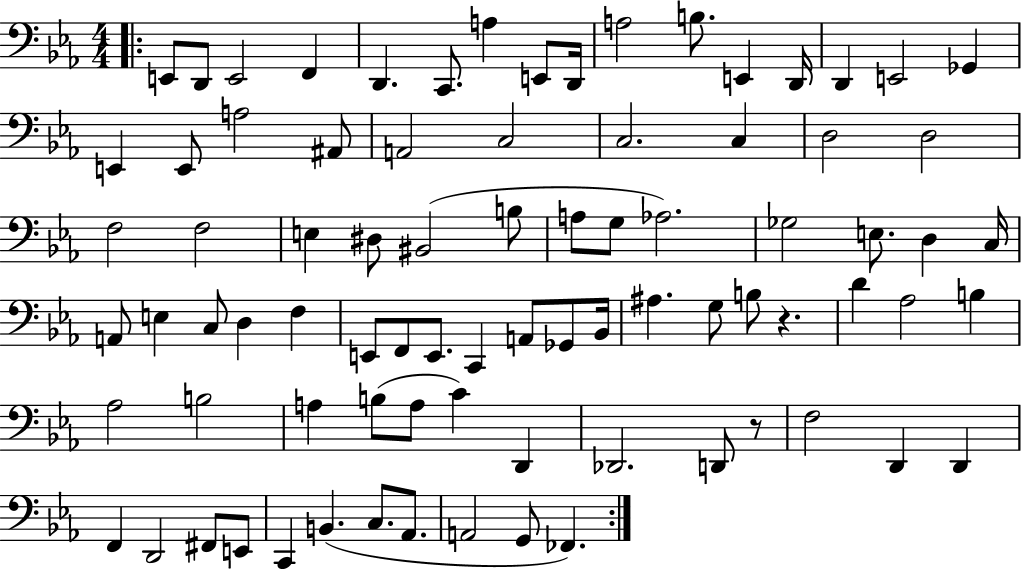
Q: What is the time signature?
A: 4/4